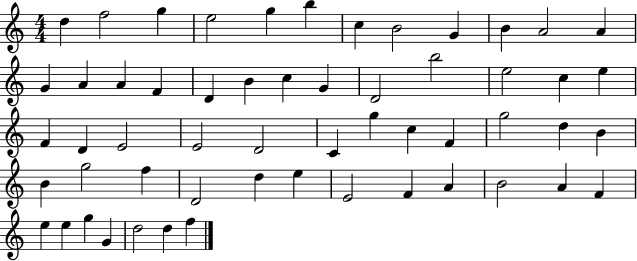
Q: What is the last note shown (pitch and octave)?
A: F5